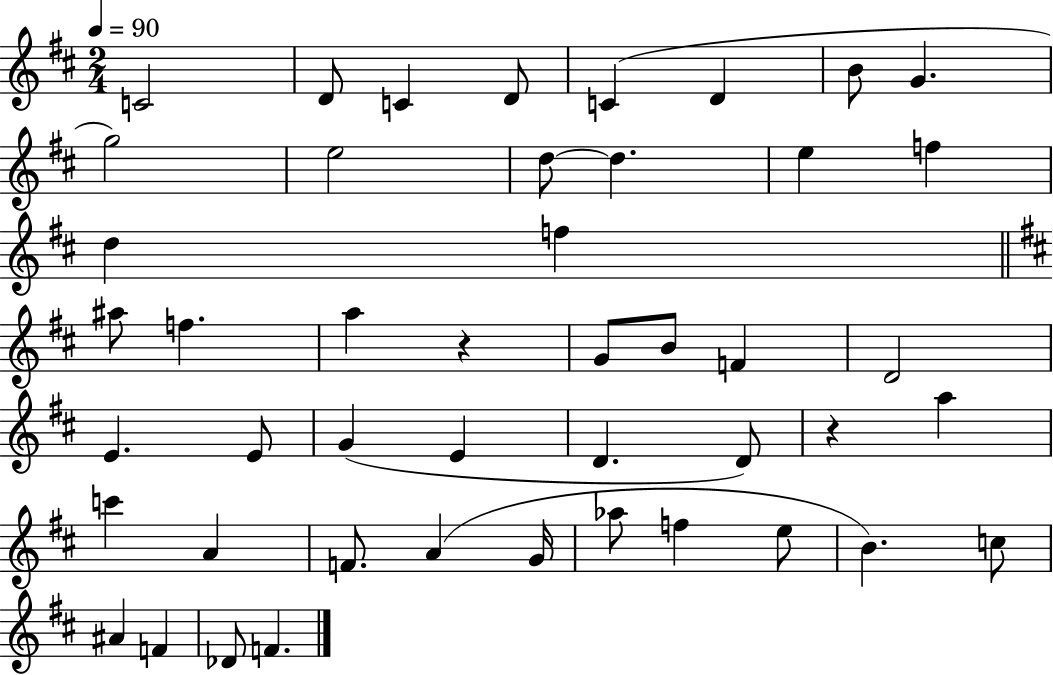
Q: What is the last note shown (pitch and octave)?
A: F4